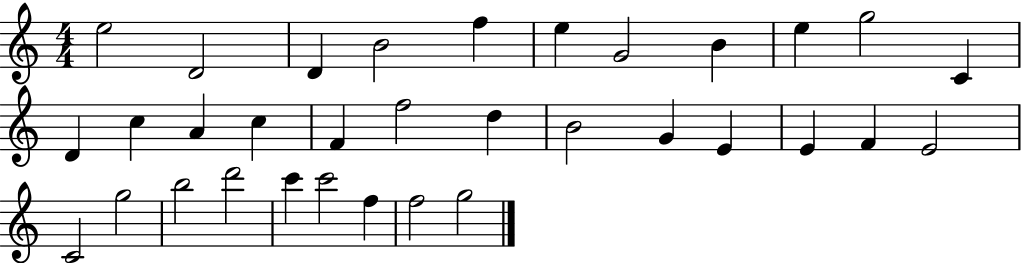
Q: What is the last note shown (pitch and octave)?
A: G5